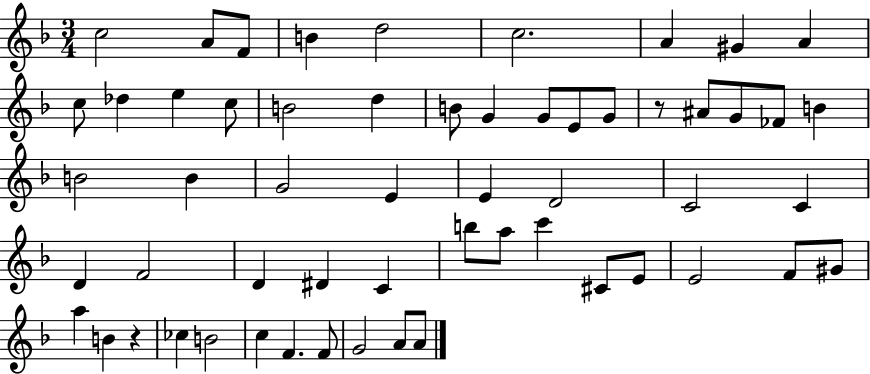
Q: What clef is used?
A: treble